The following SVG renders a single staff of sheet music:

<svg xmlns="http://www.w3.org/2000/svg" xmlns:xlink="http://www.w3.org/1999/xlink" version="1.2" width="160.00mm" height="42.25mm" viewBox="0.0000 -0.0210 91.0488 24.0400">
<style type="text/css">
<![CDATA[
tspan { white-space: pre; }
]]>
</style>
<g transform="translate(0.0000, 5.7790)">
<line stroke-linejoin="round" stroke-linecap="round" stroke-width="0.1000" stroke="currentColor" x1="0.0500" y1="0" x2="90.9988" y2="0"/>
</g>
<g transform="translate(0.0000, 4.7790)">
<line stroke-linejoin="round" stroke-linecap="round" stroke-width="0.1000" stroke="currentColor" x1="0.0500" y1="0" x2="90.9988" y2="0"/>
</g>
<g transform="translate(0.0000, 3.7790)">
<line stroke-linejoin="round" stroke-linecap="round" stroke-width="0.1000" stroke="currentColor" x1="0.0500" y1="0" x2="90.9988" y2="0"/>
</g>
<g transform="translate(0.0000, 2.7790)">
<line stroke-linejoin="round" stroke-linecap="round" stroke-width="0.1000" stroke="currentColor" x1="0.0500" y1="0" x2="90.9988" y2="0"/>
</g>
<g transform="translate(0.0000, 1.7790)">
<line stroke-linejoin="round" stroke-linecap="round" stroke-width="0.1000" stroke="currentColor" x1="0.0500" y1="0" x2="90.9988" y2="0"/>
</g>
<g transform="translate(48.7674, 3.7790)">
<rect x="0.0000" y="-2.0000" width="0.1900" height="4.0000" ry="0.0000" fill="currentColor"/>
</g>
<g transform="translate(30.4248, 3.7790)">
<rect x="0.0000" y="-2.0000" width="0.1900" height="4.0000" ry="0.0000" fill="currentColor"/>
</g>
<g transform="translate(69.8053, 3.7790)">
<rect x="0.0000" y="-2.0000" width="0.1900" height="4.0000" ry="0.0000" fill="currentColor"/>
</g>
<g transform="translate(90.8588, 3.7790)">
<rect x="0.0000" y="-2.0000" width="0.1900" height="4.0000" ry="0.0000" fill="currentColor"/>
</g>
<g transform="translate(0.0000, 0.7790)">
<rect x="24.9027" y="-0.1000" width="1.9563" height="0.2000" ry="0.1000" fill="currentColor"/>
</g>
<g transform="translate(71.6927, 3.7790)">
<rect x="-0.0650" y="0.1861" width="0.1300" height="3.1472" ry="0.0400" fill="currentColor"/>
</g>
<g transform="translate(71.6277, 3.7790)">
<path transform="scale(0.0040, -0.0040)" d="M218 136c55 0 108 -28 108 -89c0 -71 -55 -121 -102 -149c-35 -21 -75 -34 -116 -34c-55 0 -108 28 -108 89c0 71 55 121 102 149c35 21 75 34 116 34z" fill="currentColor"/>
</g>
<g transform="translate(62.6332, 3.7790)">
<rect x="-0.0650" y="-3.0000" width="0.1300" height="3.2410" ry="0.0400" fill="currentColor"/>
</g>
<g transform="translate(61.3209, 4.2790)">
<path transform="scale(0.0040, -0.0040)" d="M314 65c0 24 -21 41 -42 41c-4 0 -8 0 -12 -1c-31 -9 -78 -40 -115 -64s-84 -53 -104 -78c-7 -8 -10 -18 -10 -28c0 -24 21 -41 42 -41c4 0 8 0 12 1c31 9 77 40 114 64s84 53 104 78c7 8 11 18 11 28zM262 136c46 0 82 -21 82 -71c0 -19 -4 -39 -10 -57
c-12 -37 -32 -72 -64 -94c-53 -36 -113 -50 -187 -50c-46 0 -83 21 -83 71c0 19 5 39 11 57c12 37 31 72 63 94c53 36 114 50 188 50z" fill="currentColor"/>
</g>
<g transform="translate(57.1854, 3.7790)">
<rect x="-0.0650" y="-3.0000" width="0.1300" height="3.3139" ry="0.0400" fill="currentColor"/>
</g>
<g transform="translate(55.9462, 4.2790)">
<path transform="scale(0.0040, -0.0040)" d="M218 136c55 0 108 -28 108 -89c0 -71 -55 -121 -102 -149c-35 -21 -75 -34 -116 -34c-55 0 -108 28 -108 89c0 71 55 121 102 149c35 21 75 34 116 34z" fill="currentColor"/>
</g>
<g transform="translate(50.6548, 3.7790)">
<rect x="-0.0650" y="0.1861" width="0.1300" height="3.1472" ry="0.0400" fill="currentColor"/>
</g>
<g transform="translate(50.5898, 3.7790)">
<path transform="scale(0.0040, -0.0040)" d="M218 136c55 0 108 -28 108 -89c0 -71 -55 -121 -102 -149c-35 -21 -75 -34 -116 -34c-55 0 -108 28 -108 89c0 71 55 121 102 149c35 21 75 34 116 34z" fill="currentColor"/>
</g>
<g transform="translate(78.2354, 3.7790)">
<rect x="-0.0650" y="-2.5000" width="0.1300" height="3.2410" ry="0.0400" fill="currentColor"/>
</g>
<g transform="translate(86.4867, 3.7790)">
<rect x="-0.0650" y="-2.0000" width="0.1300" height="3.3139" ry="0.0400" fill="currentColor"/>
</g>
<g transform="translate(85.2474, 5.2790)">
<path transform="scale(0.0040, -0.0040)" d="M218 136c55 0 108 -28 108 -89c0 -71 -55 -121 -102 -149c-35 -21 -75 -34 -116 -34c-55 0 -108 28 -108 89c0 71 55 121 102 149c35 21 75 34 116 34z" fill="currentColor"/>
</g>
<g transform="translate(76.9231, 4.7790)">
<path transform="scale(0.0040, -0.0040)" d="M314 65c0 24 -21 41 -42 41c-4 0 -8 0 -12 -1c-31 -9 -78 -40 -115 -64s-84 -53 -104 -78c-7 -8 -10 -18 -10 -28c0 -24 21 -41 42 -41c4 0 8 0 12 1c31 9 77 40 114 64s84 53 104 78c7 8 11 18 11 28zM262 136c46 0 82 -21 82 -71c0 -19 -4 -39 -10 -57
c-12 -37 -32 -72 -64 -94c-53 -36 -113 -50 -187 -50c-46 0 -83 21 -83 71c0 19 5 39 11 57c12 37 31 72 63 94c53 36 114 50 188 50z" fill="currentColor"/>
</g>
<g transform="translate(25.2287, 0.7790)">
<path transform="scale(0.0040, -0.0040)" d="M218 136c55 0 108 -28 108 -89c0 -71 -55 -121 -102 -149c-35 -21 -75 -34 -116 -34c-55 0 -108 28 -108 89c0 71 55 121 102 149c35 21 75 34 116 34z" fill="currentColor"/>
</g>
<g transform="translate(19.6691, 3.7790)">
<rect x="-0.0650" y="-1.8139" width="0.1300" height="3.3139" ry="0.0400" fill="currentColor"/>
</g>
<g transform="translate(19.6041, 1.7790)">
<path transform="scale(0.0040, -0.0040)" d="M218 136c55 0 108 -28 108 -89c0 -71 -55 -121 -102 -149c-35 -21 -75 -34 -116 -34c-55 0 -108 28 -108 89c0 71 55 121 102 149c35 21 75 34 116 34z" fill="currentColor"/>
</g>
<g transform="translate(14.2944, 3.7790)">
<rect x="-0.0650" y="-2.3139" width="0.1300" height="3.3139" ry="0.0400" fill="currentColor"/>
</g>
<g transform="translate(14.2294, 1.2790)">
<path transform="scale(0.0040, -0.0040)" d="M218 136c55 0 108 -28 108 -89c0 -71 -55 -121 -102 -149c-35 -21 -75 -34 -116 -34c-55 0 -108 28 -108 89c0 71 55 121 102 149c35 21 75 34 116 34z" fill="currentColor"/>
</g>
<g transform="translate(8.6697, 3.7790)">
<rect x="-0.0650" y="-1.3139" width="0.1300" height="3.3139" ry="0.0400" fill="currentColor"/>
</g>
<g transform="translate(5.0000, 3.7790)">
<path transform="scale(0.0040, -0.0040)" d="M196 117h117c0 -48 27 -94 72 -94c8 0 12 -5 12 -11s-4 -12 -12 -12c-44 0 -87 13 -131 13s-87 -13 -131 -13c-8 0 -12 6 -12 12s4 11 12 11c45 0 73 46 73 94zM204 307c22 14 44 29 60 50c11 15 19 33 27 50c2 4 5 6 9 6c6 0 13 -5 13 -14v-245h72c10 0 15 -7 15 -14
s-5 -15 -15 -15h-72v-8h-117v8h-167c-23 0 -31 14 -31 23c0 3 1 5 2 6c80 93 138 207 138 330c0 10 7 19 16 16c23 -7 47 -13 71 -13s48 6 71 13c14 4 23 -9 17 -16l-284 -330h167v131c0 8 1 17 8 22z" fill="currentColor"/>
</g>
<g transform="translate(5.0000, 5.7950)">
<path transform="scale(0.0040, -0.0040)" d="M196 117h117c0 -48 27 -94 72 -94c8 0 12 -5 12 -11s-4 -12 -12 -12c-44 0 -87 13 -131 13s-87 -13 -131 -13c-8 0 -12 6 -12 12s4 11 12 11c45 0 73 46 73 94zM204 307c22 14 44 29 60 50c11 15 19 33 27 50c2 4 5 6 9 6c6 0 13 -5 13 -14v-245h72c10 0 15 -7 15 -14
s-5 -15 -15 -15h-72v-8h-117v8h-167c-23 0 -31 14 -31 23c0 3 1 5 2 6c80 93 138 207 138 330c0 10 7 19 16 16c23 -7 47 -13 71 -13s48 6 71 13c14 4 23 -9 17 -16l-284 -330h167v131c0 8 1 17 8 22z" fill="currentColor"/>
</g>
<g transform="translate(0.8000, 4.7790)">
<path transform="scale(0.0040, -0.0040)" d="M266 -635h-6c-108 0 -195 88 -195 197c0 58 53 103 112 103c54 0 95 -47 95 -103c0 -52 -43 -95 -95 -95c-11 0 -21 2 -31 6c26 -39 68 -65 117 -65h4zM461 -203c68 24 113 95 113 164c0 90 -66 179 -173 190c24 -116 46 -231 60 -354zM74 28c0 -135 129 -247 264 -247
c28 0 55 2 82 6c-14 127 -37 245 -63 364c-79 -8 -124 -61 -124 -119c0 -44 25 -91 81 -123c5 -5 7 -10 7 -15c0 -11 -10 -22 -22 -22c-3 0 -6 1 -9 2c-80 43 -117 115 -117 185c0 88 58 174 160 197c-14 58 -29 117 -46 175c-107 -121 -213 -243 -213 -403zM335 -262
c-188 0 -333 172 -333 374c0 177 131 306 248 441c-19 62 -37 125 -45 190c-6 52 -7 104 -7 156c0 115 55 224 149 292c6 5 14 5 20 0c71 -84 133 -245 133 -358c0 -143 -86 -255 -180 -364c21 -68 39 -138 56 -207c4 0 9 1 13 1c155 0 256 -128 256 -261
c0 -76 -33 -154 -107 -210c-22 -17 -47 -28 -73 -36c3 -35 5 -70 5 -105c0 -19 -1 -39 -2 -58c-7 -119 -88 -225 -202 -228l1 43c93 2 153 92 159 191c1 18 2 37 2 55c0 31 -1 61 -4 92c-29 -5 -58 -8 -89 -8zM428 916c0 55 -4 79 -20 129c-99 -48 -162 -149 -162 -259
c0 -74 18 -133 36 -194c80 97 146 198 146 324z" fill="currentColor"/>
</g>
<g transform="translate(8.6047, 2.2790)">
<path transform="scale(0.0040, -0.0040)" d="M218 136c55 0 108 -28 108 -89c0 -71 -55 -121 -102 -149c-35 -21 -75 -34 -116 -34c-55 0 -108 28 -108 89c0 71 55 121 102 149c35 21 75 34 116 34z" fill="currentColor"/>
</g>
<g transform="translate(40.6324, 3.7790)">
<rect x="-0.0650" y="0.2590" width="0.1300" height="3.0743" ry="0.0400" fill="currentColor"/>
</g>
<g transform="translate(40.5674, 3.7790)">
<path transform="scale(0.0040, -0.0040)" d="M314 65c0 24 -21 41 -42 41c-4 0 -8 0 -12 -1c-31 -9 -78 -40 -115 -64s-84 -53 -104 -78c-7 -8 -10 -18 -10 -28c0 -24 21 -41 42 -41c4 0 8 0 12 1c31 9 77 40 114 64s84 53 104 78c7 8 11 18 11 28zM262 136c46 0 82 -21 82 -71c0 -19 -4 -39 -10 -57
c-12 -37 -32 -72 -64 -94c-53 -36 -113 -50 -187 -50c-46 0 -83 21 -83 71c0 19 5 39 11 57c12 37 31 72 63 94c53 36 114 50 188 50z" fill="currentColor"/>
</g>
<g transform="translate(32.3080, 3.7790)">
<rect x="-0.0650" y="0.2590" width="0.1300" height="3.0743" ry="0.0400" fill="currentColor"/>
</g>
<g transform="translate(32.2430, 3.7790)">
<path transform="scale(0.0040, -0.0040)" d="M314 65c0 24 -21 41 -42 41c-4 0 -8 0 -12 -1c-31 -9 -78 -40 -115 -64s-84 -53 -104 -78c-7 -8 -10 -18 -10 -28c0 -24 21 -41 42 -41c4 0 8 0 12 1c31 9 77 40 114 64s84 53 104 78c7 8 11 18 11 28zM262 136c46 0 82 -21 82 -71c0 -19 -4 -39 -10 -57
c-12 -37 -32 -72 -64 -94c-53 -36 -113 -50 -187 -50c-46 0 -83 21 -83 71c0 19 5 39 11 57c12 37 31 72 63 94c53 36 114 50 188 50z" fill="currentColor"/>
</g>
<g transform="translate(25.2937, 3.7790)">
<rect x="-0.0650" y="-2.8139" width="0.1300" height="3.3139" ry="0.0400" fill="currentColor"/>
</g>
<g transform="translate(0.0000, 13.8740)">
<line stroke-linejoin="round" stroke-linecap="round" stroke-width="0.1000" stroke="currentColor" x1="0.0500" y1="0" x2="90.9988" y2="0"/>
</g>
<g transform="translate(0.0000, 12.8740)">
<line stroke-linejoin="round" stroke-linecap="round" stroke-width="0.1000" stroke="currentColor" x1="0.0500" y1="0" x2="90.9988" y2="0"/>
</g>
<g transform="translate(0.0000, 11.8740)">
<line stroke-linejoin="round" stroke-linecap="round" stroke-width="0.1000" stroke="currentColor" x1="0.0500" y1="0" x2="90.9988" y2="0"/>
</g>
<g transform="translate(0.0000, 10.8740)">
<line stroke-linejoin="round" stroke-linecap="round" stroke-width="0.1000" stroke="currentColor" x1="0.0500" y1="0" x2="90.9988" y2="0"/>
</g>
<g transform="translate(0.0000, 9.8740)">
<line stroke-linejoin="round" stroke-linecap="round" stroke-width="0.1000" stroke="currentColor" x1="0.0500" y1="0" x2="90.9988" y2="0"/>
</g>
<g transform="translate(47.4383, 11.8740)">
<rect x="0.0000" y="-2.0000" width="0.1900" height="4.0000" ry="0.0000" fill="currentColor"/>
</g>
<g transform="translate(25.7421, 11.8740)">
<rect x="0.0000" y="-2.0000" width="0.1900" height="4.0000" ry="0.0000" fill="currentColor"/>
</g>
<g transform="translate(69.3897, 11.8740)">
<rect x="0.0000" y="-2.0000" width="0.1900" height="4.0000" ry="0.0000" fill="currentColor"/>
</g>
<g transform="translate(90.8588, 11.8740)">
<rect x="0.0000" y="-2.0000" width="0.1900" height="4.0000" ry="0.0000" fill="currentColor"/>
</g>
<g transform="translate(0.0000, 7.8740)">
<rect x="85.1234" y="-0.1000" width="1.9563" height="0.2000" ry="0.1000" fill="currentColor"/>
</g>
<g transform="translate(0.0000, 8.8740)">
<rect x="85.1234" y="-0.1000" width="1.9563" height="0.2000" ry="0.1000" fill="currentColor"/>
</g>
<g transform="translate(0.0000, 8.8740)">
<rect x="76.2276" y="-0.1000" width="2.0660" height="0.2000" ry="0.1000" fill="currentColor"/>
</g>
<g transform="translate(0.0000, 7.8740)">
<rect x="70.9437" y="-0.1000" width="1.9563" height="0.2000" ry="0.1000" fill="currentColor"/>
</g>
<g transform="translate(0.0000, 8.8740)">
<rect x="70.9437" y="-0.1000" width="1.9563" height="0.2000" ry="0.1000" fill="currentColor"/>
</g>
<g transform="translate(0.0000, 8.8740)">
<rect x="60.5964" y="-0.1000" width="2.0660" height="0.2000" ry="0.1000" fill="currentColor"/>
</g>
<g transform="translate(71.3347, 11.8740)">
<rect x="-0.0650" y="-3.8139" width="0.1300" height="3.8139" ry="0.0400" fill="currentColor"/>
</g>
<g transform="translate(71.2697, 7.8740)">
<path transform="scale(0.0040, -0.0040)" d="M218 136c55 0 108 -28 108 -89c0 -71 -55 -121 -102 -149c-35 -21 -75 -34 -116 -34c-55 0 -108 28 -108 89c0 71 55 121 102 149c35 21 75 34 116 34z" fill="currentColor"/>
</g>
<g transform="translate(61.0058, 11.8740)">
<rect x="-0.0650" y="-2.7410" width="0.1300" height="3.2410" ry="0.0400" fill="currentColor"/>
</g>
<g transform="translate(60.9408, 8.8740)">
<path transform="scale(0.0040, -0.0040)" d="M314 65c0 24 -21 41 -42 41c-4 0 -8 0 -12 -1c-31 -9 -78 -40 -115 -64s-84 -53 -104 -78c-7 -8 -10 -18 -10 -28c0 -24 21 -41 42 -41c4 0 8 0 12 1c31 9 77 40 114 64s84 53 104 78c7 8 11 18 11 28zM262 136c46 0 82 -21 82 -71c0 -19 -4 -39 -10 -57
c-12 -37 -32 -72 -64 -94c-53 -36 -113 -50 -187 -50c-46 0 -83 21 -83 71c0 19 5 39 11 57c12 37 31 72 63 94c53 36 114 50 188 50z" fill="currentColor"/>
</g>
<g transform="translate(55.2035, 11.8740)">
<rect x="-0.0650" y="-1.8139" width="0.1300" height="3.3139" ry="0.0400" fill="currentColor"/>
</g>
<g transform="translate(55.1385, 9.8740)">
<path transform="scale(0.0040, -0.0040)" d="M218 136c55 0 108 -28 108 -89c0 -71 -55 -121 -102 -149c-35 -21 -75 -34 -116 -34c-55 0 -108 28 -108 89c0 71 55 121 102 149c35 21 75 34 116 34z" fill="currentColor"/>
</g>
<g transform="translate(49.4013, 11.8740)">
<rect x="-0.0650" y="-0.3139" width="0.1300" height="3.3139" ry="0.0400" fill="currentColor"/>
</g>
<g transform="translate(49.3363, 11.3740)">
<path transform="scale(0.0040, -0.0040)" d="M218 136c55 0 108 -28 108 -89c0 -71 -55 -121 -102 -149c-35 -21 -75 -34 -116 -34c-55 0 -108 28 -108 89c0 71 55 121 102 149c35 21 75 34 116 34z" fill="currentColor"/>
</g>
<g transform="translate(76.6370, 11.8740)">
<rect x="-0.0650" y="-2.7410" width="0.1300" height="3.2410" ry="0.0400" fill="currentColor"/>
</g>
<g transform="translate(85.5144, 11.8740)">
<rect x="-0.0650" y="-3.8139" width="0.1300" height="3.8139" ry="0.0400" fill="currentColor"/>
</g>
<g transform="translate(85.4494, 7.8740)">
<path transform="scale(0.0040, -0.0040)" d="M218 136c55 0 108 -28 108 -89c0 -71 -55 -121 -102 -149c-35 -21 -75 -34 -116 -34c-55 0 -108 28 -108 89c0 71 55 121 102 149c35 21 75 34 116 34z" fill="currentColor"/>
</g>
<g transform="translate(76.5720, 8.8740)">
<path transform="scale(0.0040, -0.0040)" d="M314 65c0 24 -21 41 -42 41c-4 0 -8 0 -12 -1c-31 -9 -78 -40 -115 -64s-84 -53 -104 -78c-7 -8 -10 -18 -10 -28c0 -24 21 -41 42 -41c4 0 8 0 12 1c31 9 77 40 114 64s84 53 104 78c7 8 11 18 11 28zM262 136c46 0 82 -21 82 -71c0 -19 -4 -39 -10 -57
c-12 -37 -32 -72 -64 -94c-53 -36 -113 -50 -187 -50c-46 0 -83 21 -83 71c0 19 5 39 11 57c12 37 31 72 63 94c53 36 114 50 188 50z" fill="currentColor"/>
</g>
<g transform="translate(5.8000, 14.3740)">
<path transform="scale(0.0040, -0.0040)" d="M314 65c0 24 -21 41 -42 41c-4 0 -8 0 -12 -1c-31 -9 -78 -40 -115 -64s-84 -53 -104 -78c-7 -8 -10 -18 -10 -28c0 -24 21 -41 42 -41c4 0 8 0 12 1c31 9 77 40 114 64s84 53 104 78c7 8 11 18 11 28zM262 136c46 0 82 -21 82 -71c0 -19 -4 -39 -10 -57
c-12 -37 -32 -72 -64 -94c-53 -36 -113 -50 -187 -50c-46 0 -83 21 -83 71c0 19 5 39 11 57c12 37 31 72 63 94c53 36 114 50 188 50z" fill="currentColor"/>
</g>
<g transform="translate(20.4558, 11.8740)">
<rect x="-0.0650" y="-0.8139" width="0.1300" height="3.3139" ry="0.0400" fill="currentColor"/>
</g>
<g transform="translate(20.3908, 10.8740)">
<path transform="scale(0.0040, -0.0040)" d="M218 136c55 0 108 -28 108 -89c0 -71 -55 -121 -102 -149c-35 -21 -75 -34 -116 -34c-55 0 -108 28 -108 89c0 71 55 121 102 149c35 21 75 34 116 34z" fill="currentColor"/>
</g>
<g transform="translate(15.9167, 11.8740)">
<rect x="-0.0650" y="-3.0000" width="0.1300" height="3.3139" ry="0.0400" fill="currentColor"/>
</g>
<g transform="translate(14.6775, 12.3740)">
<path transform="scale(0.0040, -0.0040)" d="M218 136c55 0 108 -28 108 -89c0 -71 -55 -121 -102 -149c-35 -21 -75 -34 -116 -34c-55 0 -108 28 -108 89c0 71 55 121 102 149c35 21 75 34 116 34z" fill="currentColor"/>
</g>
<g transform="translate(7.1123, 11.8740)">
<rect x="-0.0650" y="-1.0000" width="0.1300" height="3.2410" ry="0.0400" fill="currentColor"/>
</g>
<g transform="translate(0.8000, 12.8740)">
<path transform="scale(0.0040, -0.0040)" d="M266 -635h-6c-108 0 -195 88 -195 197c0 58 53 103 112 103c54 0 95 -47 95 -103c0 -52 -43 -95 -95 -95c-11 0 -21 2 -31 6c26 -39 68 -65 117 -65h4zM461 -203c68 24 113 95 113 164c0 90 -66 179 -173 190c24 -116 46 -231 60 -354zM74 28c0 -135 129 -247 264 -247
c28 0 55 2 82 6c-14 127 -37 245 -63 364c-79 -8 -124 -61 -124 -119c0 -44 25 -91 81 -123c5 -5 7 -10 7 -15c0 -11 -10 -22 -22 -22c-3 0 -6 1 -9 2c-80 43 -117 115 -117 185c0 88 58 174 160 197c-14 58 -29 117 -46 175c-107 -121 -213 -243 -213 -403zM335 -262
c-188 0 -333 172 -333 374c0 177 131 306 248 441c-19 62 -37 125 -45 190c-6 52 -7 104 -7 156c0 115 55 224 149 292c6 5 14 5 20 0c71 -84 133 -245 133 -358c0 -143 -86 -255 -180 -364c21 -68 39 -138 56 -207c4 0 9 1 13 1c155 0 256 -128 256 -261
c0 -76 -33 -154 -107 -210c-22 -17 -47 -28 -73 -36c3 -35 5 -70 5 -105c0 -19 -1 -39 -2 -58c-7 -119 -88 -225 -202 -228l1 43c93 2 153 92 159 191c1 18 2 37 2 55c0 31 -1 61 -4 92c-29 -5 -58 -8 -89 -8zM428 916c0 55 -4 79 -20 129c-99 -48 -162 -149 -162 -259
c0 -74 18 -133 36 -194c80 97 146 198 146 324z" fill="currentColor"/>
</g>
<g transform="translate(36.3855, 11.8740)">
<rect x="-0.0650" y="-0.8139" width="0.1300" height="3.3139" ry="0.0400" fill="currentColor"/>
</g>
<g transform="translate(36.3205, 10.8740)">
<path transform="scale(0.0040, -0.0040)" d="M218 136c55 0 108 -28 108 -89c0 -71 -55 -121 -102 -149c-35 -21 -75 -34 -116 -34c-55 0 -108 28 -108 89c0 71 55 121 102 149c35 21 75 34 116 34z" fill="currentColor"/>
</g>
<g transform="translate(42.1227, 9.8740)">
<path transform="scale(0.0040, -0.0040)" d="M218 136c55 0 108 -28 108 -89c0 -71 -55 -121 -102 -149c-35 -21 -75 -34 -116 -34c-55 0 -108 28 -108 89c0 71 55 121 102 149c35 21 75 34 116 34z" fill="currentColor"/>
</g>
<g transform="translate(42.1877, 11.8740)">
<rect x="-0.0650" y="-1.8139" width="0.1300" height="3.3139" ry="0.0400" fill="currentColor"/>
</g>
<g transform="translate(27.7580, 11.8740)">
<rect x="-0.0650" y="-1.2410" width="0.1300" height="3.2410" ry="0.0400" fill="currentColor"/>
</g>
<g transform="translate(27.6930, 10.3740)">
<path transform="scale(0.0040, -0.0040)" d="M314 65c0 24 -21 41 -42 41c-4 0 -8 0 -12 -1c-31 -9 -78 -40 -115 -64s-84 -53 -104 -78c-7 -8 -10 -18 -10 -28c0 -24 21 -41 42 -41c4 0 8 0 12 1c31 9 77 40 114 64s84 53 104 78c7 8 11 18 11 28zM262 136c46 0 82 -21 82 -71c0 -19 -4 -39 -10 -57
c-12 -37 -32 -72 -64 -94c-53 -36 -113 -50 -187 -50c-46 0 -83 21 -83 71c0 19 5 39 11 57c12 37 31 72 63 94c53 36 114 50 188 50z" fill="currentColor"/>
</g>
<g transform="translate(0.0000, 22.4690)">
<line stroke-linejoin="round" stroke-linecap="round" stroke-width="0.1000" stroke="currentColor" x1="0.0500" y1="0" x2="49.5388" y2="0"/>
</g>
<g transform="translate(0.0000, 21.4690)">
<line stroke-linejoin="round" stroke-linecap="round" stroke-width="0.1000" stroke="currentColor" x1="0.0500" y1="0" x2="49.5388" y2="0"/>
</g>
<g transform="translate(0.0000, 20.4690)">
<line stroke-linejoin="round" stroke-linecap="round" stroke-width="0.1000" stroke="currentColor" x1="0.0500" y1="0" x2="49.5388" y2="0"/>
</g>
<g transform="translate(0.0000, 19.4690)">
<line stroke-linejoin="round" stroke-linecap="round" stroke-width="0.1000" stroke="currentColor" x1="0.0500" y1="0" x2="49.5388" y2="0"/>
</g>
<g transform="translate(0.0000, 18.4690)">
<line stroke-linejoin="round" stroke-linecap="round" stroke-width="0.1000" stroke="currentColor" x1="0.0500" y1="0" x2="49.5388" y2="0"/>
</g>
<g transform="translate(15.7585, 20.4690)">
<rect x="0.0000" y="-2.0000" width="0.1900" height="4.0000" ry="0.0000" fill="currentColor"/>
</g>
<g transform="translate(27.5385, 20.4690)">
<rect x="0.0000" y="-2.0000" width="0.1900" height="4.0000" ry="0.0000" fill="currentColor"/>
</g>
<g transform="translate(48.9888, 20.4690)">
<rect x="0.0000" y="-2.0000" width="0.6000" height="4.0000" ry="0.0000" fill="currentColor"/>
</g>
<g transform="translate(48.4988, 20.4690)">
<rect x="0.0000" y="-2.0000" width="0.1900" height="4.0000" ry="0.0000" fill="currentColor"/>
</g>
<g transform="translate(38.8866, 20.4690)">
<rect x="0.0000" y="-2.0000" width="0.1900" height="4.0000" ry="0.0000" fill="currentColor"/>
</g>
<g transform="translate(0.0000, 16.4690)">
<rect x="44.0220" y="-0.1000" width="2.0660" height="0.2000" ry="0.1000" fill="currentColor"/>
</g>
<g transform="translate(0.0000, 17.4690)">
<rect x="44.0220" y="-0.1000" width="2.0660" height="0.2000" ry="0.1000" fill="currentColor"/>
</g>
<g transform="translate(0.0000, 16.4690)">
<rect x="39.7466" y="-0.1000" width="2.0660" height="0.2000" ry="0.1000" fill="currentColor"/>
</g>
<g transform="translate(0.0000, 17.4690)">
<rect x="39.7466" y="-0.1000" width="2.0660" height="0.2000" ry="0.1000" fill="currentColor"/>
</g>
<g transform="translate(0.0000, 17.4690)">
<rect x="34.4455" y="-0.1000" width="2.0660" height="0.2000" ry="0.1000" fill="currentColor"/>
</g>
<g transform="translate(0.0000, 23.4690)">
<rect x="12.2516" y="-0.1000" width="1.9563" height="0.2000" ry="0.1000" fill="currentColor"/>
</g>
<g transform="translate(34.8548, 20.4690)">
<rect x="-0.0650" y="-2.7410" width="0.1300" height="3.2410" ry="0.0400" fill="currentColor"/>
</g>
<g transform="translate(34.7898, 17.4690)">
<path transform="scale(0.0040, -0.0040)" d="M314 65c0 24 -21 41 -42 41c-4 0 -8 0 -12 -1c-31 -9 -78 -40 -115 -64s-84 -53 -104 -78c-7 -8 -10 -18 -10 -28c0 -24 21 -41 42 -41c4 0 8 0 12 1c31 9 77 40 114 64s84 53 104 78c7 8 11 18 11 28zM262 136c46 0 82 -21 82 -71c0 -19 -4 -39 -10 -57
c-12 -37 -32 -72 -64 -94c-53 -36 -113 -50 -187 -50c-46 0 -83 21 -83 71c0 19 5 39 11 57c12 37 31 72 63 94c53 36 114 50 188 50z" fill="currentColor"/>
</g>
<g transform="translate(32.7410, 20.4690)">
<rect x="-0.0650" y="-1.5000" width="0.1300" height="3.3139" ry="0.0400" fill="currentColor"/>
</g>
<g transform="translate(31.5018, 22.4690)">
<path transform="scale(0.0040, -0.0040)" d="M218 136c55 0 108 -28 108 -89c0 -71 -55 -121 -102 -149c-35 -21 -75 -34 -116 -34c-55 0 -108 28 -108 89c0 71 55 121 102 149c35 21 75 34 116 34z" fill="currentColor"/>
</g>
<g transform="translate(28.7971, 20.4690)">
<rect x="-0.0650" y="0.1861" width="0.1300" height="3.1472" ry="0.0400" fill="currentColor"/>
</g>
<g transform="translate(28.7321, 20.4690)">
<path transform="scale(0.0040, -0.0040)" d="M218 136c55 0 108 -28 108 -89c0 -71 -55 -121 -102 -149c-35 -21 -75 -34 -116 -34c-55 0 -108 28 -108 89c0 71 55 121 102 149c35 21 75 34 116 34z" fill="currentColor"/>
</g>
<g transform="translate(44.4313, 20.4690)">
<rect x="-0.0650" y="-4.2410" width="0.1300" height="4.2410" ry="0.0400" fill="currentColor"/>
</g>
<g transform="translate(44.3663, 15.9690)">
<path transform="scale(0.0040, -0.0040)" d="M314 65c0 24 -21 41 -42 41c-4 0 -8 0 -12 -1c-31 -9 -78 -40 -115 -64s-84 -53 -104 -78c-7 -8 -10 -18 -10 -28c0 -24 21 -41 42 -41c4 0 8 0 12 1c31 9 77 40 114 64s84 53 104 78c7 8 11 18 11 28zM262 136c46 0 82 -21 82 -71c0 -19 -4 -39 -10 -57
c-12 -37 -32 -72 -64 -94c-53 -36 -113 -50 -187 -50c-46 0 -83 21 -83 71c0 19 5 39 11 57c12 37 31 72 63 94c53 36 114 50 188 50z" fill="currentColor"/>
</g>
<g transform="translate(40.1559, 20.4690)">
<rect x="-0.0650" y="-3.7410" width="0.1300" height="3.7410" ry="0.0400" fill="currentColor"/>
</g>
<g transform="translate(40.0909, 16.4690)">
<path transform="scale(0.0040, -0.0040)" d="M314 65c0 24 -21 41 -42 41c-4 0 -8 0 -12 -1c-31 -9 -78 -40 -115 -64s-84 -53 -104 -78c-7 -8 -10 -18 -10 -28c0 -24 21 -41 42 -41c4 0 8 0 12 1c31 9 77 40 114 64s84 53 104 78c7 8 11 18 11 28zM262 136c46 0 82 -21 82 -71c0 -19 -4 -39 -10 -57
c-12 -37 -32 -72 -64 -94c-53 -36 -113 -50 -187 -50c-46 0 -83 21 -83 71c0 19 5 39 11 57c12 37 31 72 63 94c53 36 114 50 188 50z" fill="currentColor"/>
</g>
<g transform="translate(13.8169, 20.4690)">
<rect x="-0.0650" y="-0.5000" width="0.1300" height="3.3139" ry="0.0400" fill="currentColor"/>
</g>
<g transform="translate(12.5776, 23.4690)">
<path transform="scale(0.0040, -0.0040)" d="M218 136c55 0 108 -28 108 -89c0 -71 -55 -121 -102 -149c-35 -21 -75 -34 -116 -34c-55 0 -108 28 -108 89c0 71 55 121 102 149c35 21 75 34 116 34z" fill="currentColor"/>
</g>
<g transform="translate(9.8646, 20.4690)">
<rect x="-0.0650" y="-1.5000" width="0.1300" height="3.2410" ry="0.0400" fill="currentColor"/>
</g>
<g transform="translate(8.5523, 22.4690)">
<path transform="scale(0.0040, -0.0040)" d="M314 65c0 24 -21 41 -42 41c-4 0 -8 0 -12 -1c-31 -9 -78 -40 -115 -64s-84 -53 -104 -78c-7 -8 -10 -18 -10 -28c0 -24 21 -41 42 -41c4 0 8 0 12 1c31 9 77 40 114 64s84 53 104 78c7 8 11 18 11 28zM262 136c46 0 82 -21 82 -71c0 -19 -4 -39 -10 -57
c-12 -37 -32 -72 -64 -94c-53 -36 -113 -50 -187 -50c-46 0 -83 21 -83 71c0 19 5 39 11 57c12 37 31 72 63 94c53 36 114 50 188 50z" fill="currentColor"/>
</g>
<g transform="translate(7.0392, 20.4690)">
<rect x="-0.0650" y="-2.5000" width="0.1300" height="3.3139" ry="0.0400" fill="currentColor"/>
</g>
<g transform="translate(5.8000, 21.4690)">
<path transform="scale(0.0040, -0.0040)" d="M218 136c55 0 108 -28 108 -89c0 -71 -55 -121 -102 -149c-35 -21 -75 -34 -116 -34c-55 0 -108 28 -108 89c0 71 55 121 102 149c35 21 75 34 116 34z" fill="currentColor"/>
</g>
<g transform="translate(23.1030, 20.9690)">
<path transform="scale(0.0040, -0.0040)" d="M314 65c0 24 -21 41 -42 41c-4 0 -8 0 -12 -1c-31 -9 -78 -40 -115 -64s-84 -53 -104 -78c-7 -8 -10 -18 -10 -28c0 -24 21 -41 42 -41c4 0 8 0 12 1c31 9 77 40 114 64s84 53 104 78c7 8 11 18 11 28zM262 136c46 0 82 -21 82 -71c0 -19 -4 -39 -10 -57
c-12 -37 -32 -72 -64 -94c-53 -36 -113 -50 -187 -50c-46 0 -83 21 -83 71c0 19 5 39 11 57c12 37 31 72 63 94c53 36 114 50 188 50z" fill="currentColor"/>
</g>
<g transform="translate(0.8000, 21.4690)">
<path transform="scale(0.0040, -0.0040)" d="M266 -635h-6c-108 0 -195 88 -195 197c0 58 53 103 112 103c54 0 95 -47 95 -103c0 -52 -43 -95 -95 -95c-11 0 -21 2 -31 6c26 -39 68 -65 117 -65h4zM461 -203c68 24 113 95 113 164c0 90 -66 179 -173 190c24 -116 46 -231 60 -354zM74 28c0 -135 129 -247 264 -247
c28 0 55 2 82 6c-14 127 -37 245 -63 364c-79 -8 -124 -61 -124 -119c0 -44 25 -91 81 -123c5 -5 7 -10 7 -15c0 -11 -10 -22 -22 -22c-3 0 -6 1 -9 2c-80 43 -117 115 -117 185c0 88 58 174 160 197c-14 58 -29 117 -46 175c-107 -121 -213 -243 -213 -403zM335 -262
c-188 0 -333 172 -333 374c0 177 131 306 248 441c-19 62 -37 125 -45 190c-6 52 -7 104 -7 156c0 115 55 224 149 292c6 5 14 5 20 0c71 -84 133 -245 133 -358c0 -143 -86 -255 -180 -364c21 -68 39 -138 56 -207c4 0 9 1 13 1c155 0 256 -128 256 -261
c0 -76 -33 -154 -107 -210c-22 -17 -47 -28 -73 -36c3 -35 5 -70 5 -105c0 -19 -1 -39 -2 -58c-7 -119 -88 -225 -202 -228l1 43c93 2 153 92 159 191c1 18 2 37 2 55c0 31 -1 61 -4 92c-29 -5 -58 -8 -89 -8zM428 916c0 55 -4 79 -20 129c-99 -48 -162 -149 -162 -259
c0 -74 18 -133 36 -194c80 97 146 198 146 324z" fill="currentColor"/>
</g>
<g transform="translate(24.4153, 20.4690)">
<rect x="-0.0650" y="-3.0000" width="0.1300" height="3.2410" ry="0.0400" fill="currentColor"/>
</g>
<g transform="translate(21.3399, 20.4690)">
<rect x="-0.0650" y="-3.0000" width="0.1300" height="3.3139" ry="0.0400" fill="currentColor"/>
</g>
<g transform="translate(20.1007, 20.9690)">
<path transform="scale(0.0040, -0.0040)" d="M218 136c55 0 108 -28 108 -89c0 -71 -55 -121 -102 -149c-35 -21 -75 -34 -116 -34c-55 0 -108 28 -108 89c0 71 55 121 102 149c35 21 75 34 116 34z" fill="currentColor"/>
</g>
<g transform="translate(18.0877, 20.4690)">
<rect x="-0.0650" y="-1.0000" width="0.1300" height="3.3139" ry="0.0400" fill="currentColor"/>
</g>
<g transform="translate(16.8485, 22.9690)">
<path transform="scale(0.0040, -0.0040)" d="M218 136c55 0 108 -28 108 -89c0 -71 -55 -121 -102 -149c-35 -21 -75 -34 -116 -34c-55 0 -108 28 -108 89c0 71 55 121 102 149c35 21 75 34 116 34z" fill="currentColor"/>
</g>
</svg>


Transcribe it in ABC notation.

X:1
T:
M:4/4
L:1/8
K:C
e2 g2 f2 a2 | B4 B4 | B2 A2 A4 | B2 G4 F2 |
D4 A2 d2 | e4 d2 f2 | c2 f2 a4 | c'2 a4 c'2 |
G2 E4 C2 | D2 A2 A4 | B2 E2 a4 | c'4 d'4 |]